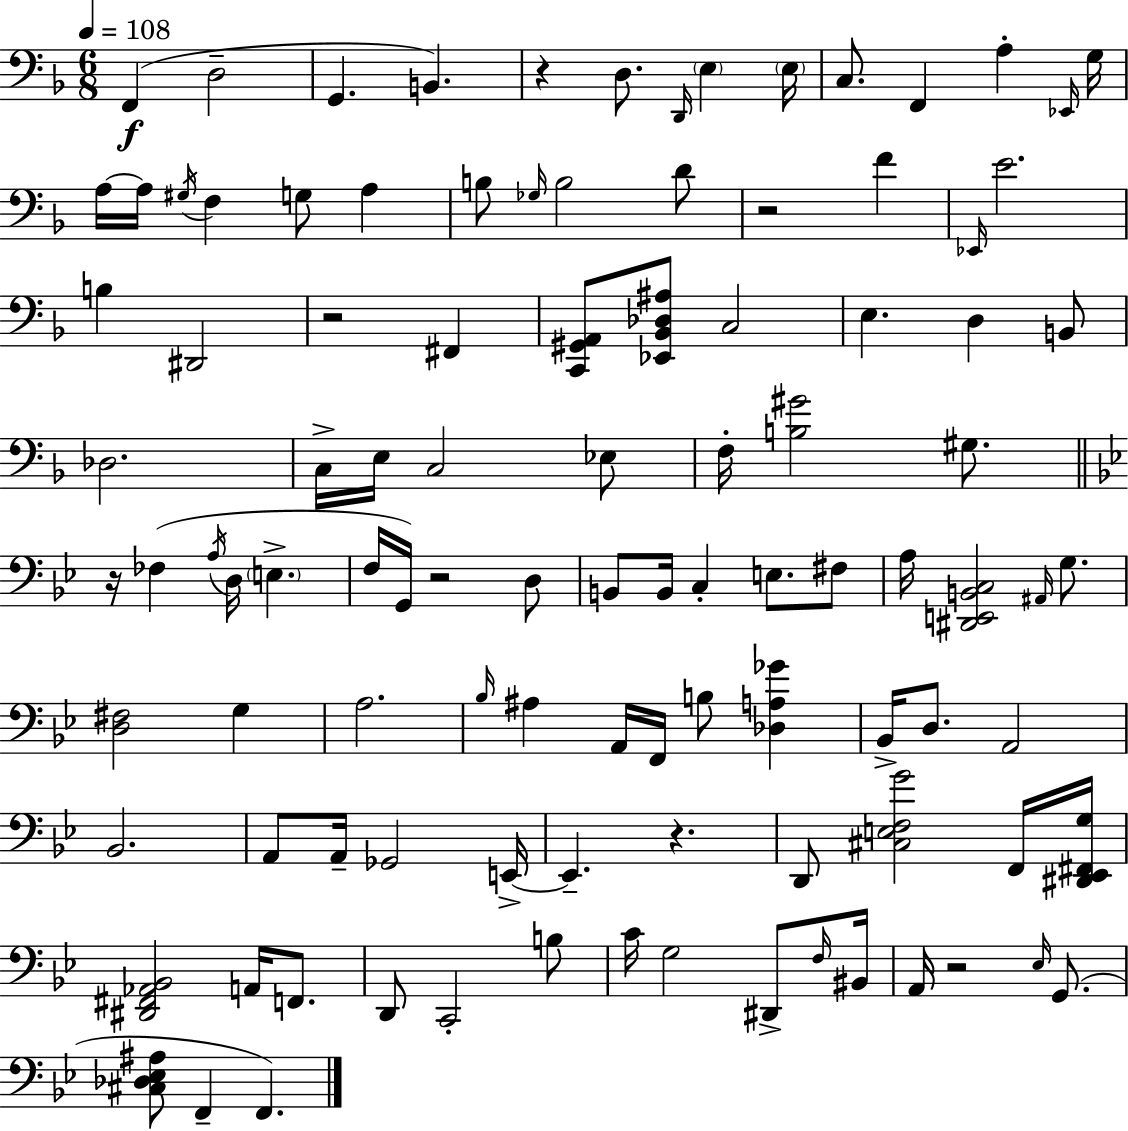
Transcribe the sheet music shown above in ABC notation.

X:1
T:
M:6/8
L:1/8
Q:1/4=108
K:Dm clef=bass
(!f!F,,2 !tenuto!D,4 | G,,3 =B,,3) | z2 D,3/2 {D,,/2} E,2 E,/2 | C,3/2 F,,2 .A,2 {_E,,/2} G,/2 |
A,/2- A,/2 {/^G,/2} F,2 =G, A,2 | =B, {_G,/2} =B,4 D | z4 F2 | {_E,,/2} =E6 |
=B,2 ^D,,4 | z4 ^F,,2 | [C,,^G,,A,,] [_E,,B,,_D,^A,] C,4 | E,3 D,2 =B,, |
_D,6 | !accent!C,/2 E,/2 C,4 _E, | .F,/2 [=B,^G]4 ^G,3/2 ||
K:Gm clef=bass
z/2 (_F,2 {/A,/2} D,/2 !accent!=E,3 | F,/2 G,,/2) z4 D, | =B,, =B,,/2 .C,2 =E,3/2 ^F, | A,/2 [^D,,=E,,=B,,C,]4 {^A,,/2} G,3/2 |
[D,^F,]4 G,2 | A,6 | {B,/2} ^A,2 =A,,/2 F,,/2 =B, [_D,=A,_G]2 | !accent!B,,/2 D,3/2 A,,4 |
B,,6 | A,, !tenuto!A,,/2 _G,,4 !accent!=E,,/2- | !tenuto!=E,,3 z3 | D,, [^C,=E,F,G]4 F,,/2 [^D,,_E,,^F,,G,]/2 |
[^D,,^F,,_A,,B,,]4 =A,,/2 =F,,3/2 | D,, .C,,4 =B, | C/2 G,4 !accent!^D,, {F,/2} ^B,,/2 | A,,/2 z4 {E,/2} (G,,3/2 |
[^C,_D,E,^A,] !tenuto!F,,2 F,,3) |]